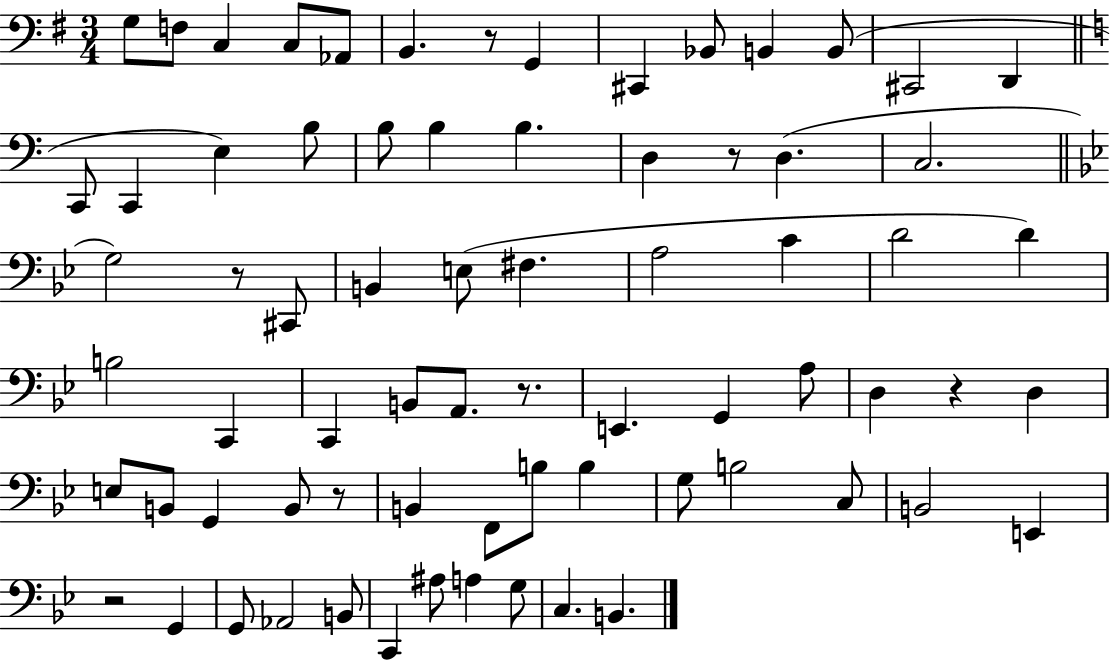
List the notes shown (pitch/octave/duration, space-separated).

G3/e F3/e C3/q C3/e Ab2/e B2/q. R/e G2/q C#2/q Bb2/e B2/q B2/e C#2/h D2/q C2/e C2/q E3/q B3/e B3/e B3/q B3/q. D3/q R/e D3/q. C3/h. G3/h R/e C#2/e B2/q E3/e F#3/q. A3/h C4/q D4/h D4/q B3/h C2/q C2/q B2/e A2/e. R/e. E2/q. G2/q A3/e D3/q R/q D3/q E3/e B2/e G2/q B2/e R/e B2/q F2/e B3/e B3/q G3/e B3/h C3/e B2/h E2/q R/h G2/q G2/e Ab2/h B2/e C2/q A#3/e A3/q G3/e C3/q. B2/q.